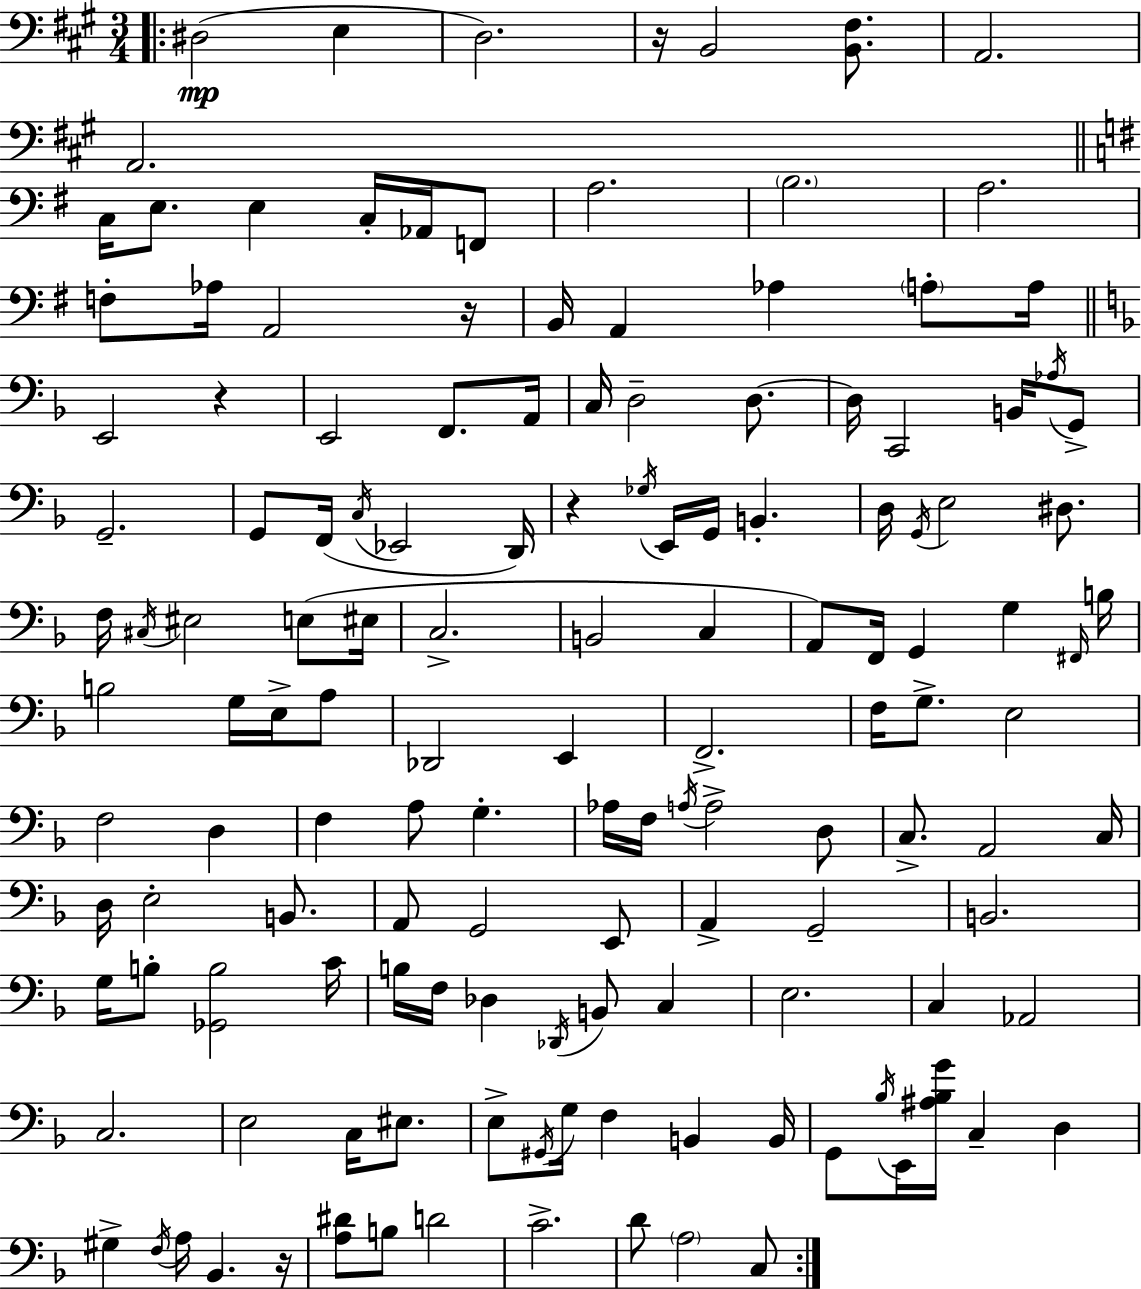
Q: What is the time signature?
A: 3/4